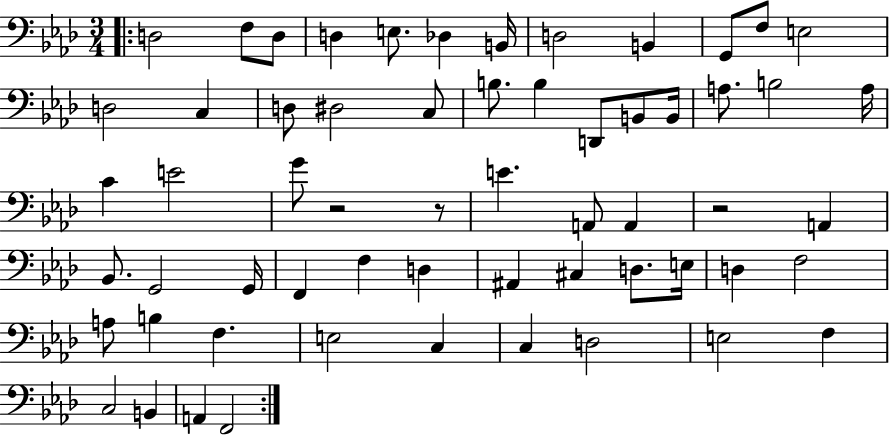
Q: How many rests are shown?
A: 3